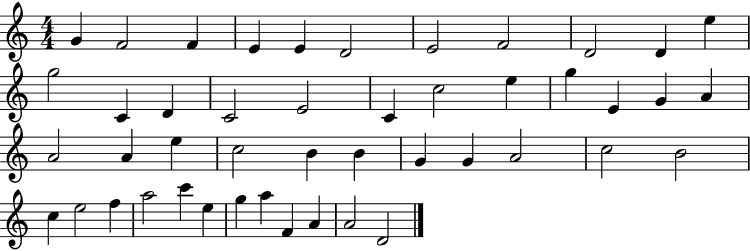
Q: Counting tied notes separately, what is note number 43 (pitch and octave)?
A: F4